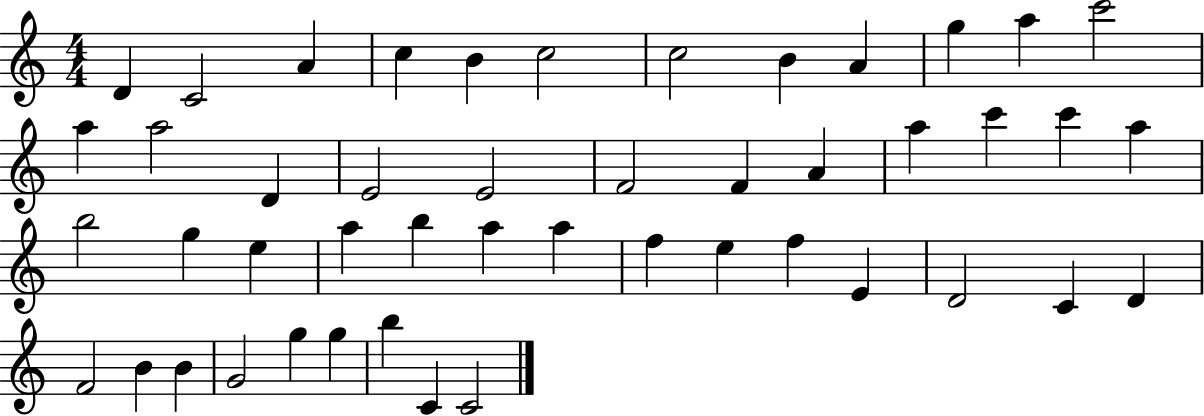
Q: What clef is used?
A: treble